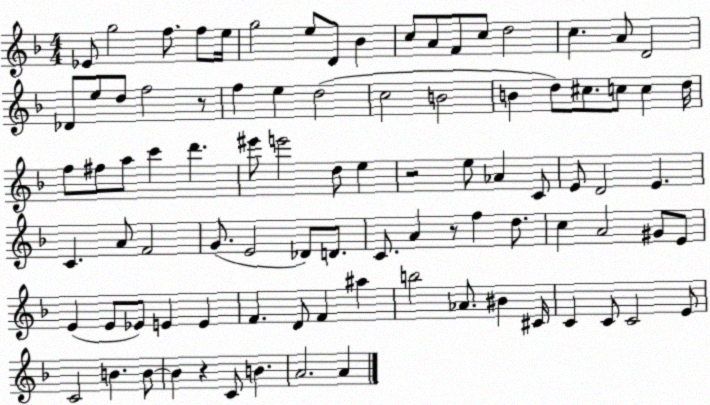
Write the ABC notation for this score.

X:1
T:
M:4/4
L:1/8
K:F
_E g4 f3/2 f =e/2 | g4 e D B2 | c A F c d4 | c3 A D4 |
_D e =d f4 z | f2 e2 (d4 | c4 =B4 | =B2 d) ^c3/2 =c =c2 d/2 |
f ^f a c'2 d'3 | ^e' =e'4 d =e2 | z4 e _A2 C | E D4 E3 |
C3 A F4 | (G3/2 E4 _D) =D3/2 | C3/2 A2 z f2 d3/2 | c2 A4 ^G E |
(E2 E _E) =E2 =E2 | F3 D F2 ^a2 | =b4 _A3/2 ^B2 ^C/2 | C2 C C4 E |
C4 =B3 =B- | =B2 z2 C =B3 | A6 A2 |]